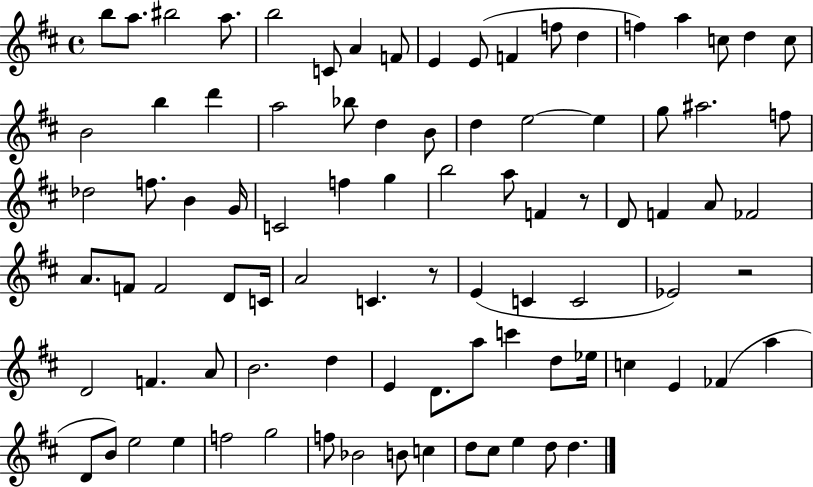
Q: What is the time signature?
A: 4/4